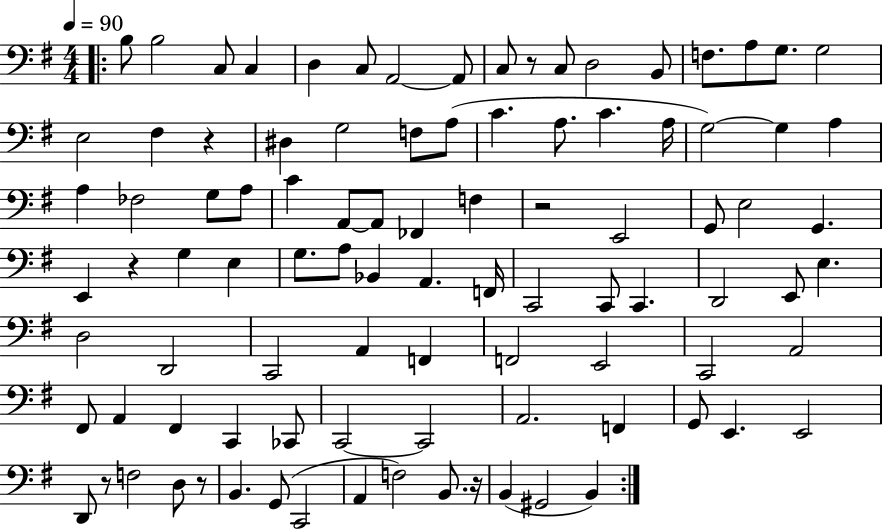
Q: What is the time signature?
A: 4/4